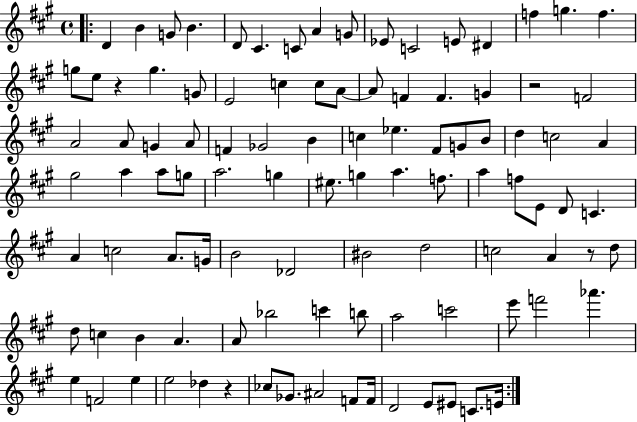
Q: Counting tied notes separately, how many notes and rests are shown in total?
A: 102